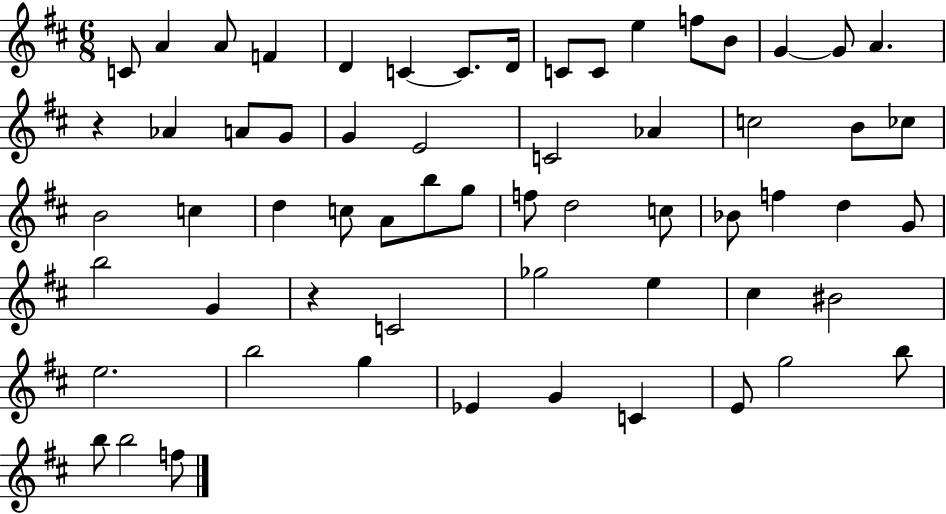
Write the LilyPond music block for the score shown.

{
  \clef treble
  \numericTimeSignature
  \time 6/8
  \key d \major
  c'8 a'4 a'8 f'4 | d'4 c'4~ c'8. d'16 | c'8 c'8 e''4 f''8 b'8 | g'4~ g'8 a'4. | \break r4 aes'4 a'8 g'8 | g'4 e'2 | c'2 aes'4 | c''2 b'8 ces''8 | \break b'2 c''4 | d''4 c''8 a'8 b''8 g''8 | f''8 d''2 c''8 | bes'8 f''4 d''4 g'8 | \break b''2 g'4 | r4 c'2 | ges''2 e''4 | cis''4 bis'2 | \break e''2. | b''2 g''4 | ees'4 g'4 c'4 | e'8 g''2 b''8 | \break b''8 b''2 f''8 | \bar "|."
}